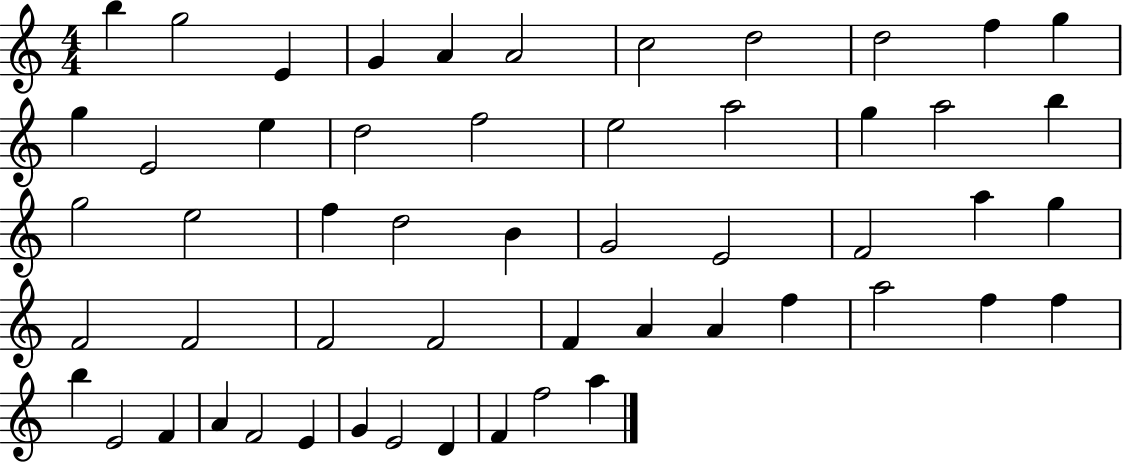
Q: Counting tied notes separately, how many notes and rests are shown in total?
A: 54